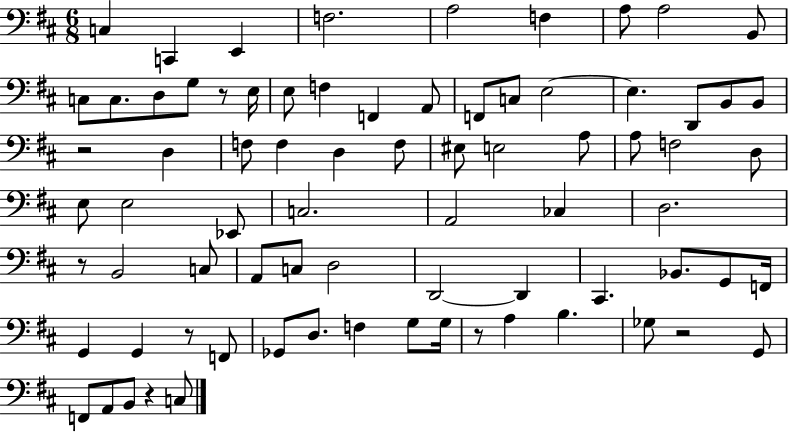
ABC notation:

X:1
T:
M:6/8
L:1/8
K:D clef=bass
=C,2 =C,,2 E,,2 | =F,6 | A,4 =F,2 | A, A,4 B,, |
=C, =C,3/2 D, G, z E,/2 | E, =F,2 =F,,2 A,, | =F,, =C, E,4- | E,3 D,, B,, B,, |
z4 D,2 | =F, =F,2 D,2 =F, | ^E, =E,4 A, | A, =F,4 D, |
E, E,4 _E,, | =C,6 | A,,4 _C,2 | D,6 |
z B,,4 =C, | A,, =C, D,4 | D,,4- D,,2 | C,,3 _B,,3/2 G,, =F,,/2 |
G,,2 G,,2 z =F,, | _G,, D,3/2 =F,2 =G, =G,/2 | z A,2 B,3 | _G, z4 =G,, |
=F,, A,, B,, z2 =C, |]